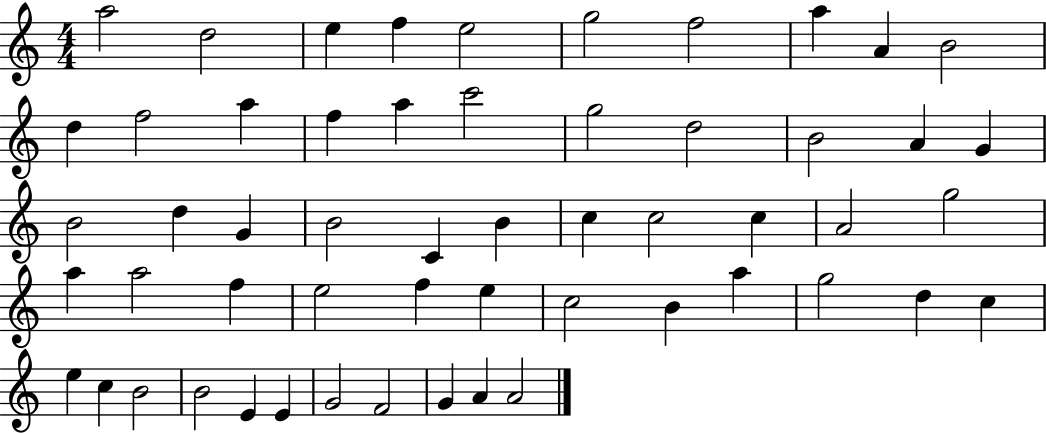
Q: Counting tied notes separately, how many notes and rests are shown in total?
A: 55